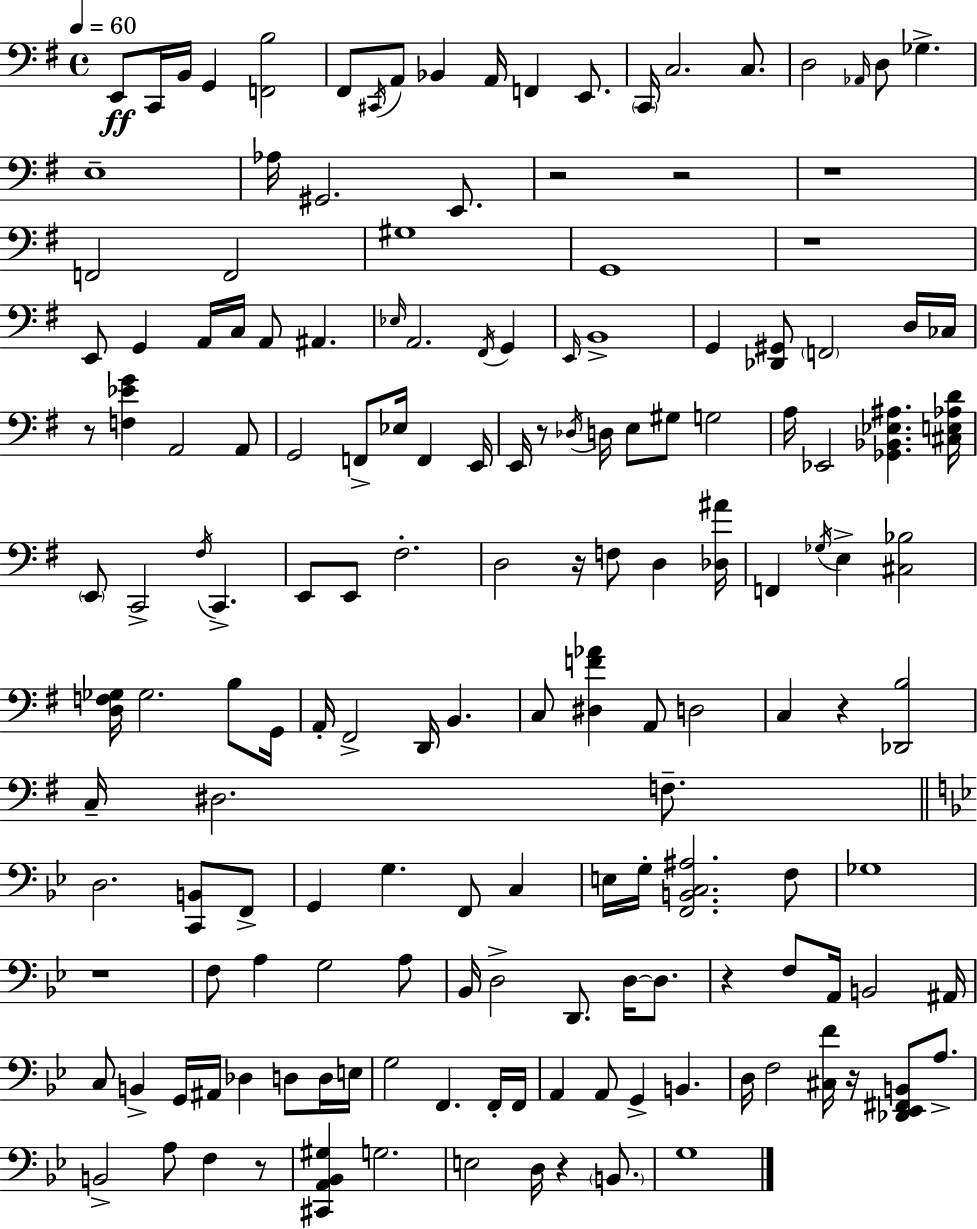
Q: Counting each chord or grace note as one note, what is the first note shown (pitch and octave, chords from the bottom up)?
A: E2